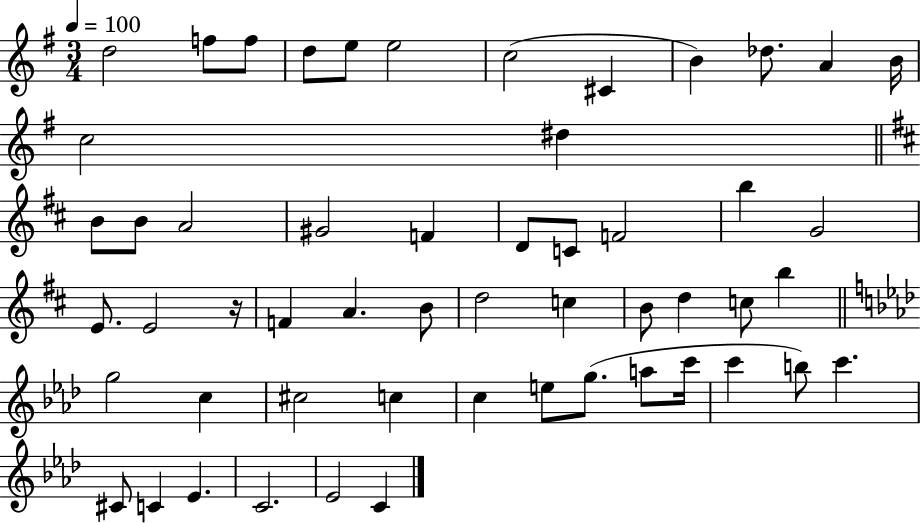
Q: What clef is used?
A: treble